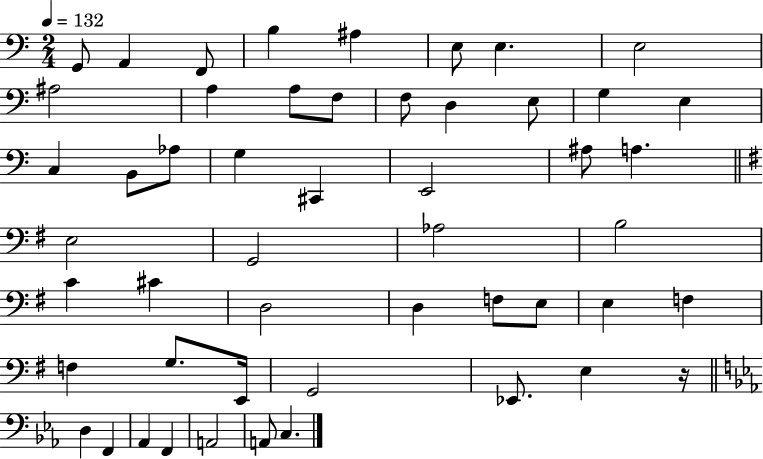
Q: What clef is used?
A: bass